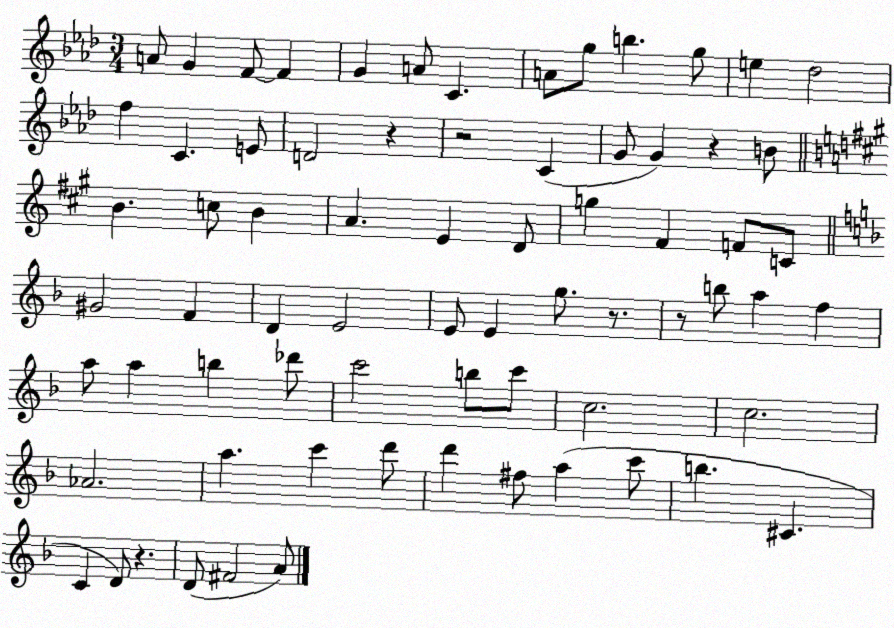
X:1
T:
M:3/4
L:1/8
K:Ab
=A G2 F- F2 | G2 =A C3 | =A g =b3 g | =e2 d4 |
f2 C3 =E | =D4 z2 | z4 (C2 | G G2) z2 =B ||
K:A
B3 =c B2 | A3 E2 D | =g2 F2 =F =C ||
K:F
^G4 F2 | D2 E4 | E E2 g3/2 z3/2 | z =b a2 f2 |
a a2 =b2 _d' | c'4 =b c' | c6 | c6 |
_A6 | a3 c'2 d' | d'2 ^f (a2 c' | =b3 ^C3 |
C2 D) z3 | (D ^F4 A) |]